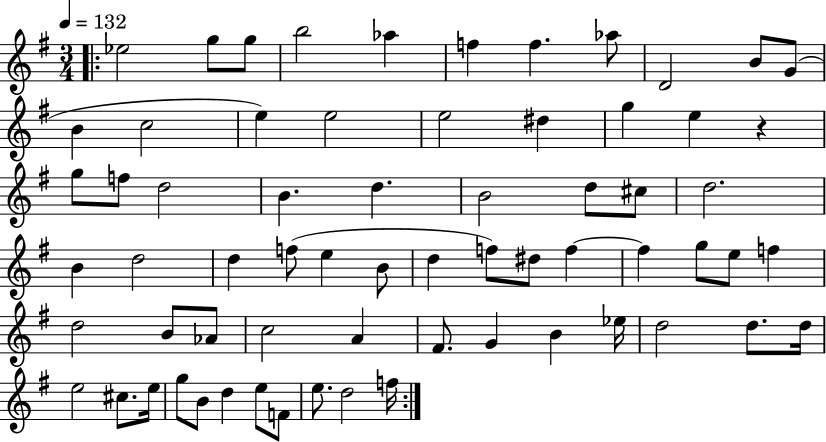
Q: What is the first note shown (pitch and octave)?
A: Eb5